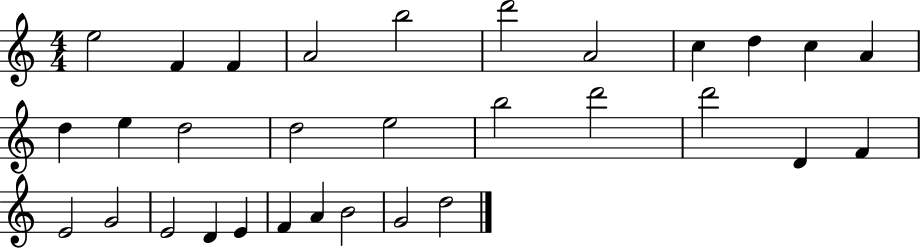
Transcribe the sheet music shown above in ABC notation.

X:1
T:
M:4/4
L:1/8
K:C
e4 F2 F2 | A4 b4 | d'4 A4 | c2 d2 c2 A2 |
d2 e2 d4 | d4 e4 | b4 d'4 | d'4 D2 F2 |
E4 G4 | E4 D2 E2 | F2 A2 B4 | G4 d4 |]